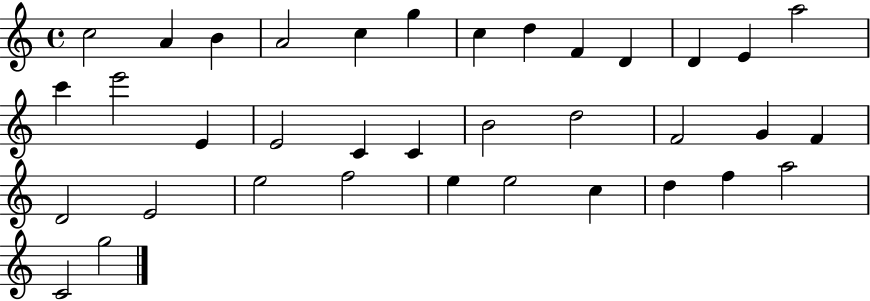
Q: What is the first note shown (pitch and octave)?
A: C5